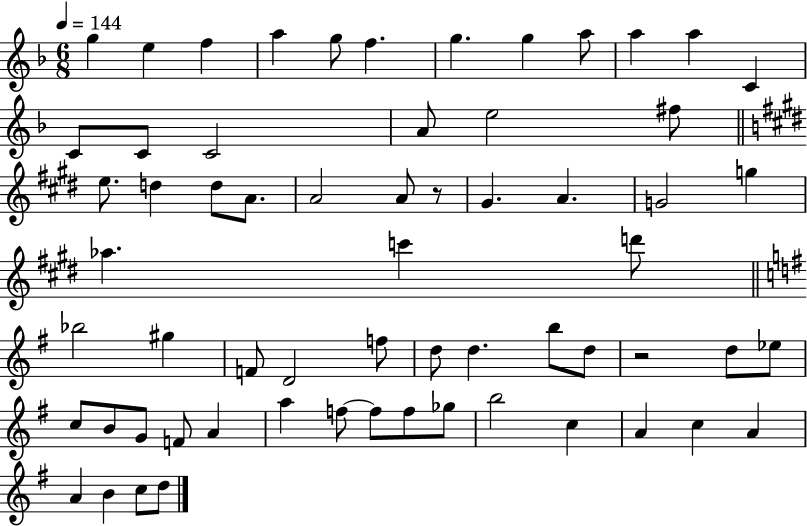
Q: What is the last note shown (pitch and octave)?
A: D5